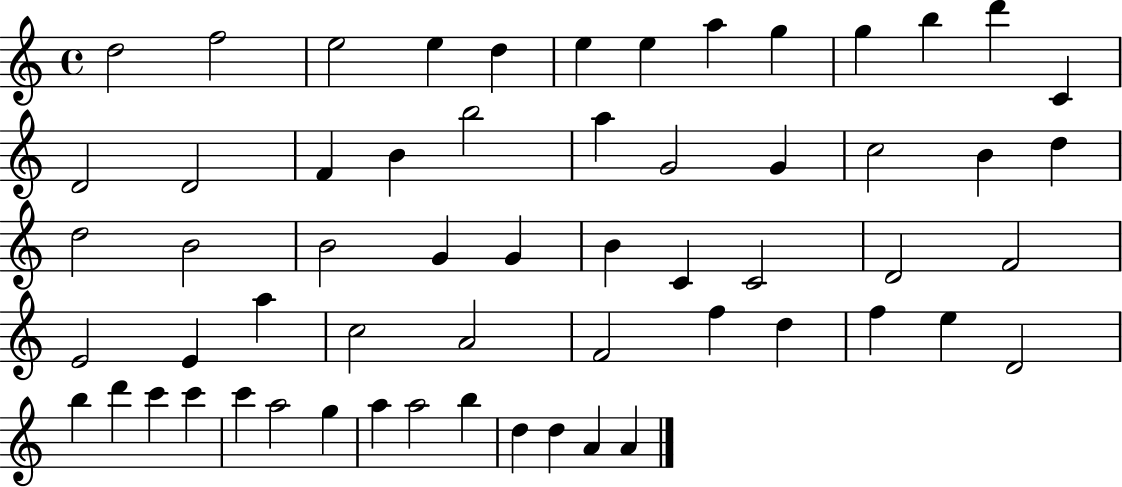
{
  \clef treble
  \time 4/4
  \defaultTimeSignature
  \key c \major
  d''2 f''2 | e''2 e''4 d''4 | e''4 e''4 a''4 g''4 | g''4 b''4 d'''4 c'4 | \break d'2 d'2 | f'4 b'4 b''2 | a''4 g'2 g'4 | c''2 b'4 d''4 | \break d''2 b'2 | b'2 g'4 g'4 | b'4 c'4 c'2 | d'2 f'2 | \break e'2 e'4 a''4 | c''2 a'2 | f'2 f''4 d''4 | f''4 e''4 d'2 | \break b''4 d'''4 c'''4 c'''4 | c'''4 a''2 g''4 | a''4 a''2 b''4 | d''4 d''4 a'4 a'4 | \break \bar "|."
}